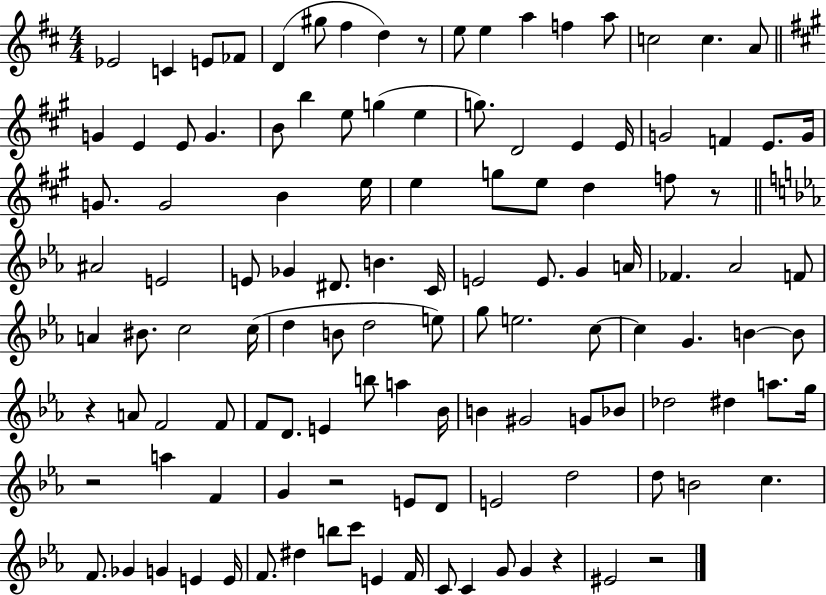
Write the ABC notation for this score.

X:1
T:
M:4/4
L:1/8
K:D
_E4 =C2 =E _F | (D2 ^g f2 d2) z | e e2 a2 =f2 a | =c4 =c3 A ||
K:A
=G2 E2 E =G3 | B b2 e (=g2 e2 | =g3/2) D4 E2 E/2 | =G4 =F2 E3/2 =G/2 |
=G3/2 =G4 B2 e/2 | e2 =g e d2 =f z ||
K:Eb
^A4 =E4 | =E _G2 ^D3/2 =B3 C/2 | =E4 =E3/2 G2 =A/2 | _F3 A4 =F |
=A2 ^B3/2 c4 (c/2 | d2 =B d4 =e) | g =e6 c- | c2 G3 =B2- =B |
z2 =A F4 F | F D3/2 =E2 =b =a2 _B/2 | =B2 ^G4 =G _B | _d4 ^d2 =a3/2 g/2 |
z4 =a2 F2 | G2 z4 =E D | =E4 d4 | d =B4 c3 |
F3/2 _G2 =G2 =E2 =E/2 | F3/2 ^d2 =b c' =E2 F/2 | C C2 G G2 z2 | ^E4 z4 |]